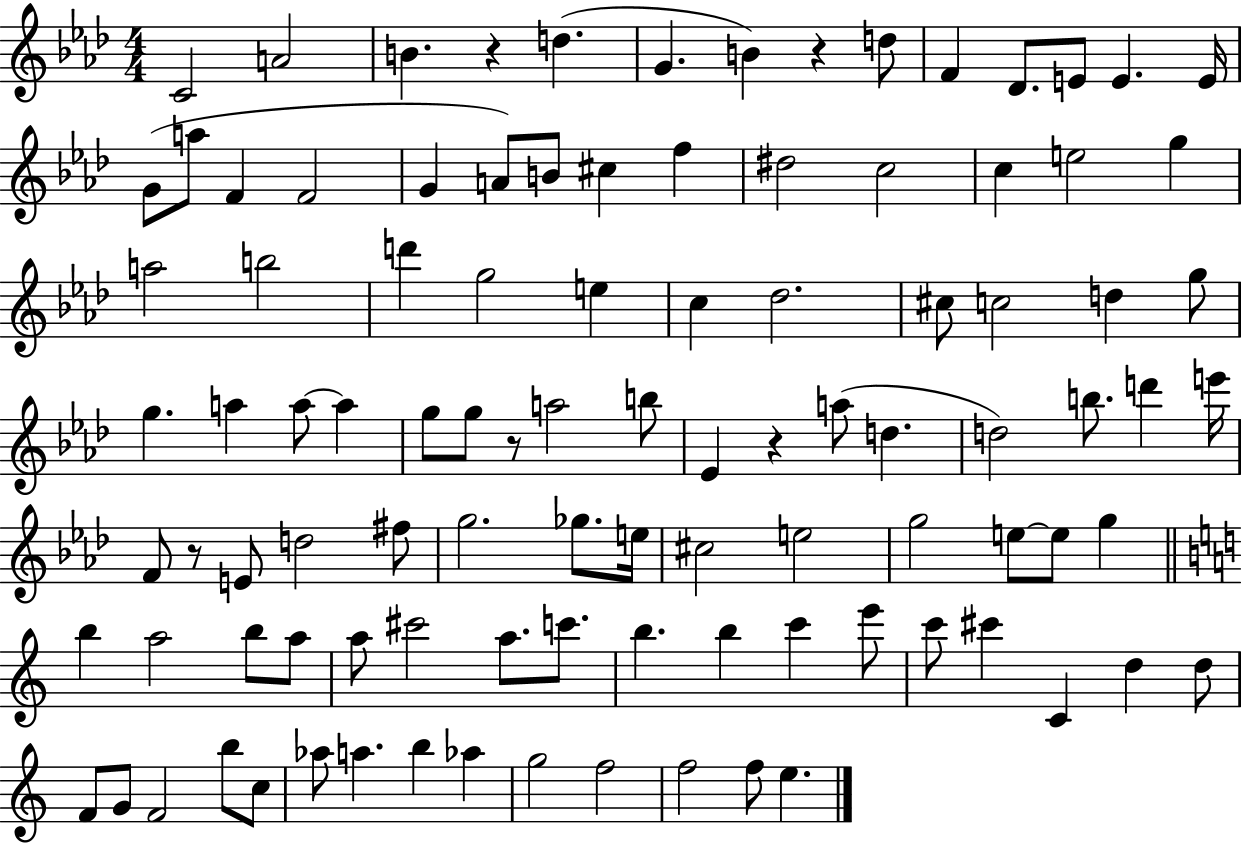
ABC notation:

X:1
T:
M:4/4
L:1/8
K:Ab
C4 =A4 | =B3 z2 (=d3 | G3 =B2) z2 =d | F2 D3/2 =E =E3 =E/2 |
(G =a F2 F4 | G2 =A) =B ^c2 f2 | ^d4 c4 | c2 =e4 g2 |
=a4 =b4 | =d'2 g4 =e2 | c2 d6 | ^c =c4 =d2 g |
g3 =a2 =a- =a2 | g g z =a4 =b | E2 z2 (=a =d3 | =d4) =b3/2 =d'2 =e'/2 |
F z =E =d4 ^f | g6 _g3/2 =e/2 | ^c4 =e4 | g4 =e- =e g2 ||
K:Am
b2 a4 b a | a ^c'4 a3/2 =c'3/2 | b3 b2 c'2 e' | c' ^c'2 =C2 d2 d |
F G F4 b c | _a =a3 b2 _a2 | g4 f4 | f4 f e3 |]